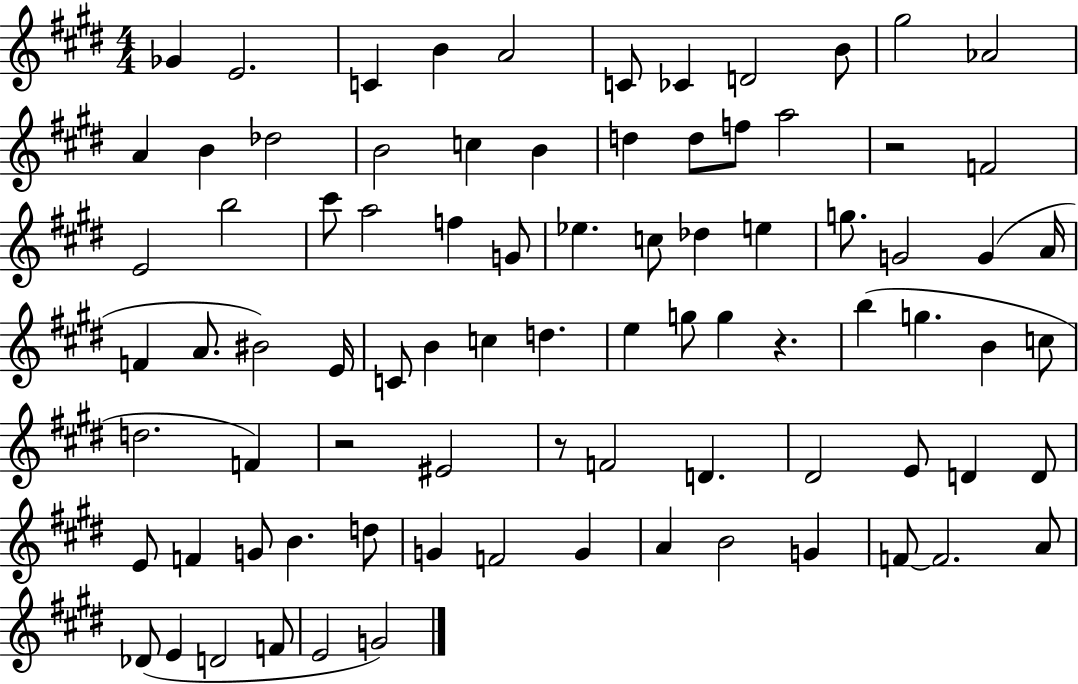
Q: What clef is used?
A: treble